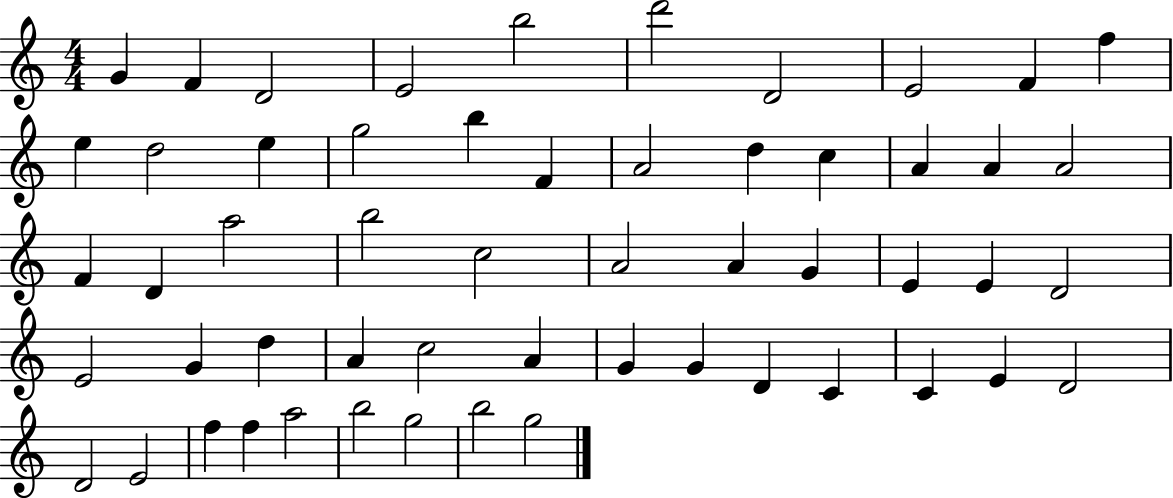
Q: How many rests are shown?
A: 0